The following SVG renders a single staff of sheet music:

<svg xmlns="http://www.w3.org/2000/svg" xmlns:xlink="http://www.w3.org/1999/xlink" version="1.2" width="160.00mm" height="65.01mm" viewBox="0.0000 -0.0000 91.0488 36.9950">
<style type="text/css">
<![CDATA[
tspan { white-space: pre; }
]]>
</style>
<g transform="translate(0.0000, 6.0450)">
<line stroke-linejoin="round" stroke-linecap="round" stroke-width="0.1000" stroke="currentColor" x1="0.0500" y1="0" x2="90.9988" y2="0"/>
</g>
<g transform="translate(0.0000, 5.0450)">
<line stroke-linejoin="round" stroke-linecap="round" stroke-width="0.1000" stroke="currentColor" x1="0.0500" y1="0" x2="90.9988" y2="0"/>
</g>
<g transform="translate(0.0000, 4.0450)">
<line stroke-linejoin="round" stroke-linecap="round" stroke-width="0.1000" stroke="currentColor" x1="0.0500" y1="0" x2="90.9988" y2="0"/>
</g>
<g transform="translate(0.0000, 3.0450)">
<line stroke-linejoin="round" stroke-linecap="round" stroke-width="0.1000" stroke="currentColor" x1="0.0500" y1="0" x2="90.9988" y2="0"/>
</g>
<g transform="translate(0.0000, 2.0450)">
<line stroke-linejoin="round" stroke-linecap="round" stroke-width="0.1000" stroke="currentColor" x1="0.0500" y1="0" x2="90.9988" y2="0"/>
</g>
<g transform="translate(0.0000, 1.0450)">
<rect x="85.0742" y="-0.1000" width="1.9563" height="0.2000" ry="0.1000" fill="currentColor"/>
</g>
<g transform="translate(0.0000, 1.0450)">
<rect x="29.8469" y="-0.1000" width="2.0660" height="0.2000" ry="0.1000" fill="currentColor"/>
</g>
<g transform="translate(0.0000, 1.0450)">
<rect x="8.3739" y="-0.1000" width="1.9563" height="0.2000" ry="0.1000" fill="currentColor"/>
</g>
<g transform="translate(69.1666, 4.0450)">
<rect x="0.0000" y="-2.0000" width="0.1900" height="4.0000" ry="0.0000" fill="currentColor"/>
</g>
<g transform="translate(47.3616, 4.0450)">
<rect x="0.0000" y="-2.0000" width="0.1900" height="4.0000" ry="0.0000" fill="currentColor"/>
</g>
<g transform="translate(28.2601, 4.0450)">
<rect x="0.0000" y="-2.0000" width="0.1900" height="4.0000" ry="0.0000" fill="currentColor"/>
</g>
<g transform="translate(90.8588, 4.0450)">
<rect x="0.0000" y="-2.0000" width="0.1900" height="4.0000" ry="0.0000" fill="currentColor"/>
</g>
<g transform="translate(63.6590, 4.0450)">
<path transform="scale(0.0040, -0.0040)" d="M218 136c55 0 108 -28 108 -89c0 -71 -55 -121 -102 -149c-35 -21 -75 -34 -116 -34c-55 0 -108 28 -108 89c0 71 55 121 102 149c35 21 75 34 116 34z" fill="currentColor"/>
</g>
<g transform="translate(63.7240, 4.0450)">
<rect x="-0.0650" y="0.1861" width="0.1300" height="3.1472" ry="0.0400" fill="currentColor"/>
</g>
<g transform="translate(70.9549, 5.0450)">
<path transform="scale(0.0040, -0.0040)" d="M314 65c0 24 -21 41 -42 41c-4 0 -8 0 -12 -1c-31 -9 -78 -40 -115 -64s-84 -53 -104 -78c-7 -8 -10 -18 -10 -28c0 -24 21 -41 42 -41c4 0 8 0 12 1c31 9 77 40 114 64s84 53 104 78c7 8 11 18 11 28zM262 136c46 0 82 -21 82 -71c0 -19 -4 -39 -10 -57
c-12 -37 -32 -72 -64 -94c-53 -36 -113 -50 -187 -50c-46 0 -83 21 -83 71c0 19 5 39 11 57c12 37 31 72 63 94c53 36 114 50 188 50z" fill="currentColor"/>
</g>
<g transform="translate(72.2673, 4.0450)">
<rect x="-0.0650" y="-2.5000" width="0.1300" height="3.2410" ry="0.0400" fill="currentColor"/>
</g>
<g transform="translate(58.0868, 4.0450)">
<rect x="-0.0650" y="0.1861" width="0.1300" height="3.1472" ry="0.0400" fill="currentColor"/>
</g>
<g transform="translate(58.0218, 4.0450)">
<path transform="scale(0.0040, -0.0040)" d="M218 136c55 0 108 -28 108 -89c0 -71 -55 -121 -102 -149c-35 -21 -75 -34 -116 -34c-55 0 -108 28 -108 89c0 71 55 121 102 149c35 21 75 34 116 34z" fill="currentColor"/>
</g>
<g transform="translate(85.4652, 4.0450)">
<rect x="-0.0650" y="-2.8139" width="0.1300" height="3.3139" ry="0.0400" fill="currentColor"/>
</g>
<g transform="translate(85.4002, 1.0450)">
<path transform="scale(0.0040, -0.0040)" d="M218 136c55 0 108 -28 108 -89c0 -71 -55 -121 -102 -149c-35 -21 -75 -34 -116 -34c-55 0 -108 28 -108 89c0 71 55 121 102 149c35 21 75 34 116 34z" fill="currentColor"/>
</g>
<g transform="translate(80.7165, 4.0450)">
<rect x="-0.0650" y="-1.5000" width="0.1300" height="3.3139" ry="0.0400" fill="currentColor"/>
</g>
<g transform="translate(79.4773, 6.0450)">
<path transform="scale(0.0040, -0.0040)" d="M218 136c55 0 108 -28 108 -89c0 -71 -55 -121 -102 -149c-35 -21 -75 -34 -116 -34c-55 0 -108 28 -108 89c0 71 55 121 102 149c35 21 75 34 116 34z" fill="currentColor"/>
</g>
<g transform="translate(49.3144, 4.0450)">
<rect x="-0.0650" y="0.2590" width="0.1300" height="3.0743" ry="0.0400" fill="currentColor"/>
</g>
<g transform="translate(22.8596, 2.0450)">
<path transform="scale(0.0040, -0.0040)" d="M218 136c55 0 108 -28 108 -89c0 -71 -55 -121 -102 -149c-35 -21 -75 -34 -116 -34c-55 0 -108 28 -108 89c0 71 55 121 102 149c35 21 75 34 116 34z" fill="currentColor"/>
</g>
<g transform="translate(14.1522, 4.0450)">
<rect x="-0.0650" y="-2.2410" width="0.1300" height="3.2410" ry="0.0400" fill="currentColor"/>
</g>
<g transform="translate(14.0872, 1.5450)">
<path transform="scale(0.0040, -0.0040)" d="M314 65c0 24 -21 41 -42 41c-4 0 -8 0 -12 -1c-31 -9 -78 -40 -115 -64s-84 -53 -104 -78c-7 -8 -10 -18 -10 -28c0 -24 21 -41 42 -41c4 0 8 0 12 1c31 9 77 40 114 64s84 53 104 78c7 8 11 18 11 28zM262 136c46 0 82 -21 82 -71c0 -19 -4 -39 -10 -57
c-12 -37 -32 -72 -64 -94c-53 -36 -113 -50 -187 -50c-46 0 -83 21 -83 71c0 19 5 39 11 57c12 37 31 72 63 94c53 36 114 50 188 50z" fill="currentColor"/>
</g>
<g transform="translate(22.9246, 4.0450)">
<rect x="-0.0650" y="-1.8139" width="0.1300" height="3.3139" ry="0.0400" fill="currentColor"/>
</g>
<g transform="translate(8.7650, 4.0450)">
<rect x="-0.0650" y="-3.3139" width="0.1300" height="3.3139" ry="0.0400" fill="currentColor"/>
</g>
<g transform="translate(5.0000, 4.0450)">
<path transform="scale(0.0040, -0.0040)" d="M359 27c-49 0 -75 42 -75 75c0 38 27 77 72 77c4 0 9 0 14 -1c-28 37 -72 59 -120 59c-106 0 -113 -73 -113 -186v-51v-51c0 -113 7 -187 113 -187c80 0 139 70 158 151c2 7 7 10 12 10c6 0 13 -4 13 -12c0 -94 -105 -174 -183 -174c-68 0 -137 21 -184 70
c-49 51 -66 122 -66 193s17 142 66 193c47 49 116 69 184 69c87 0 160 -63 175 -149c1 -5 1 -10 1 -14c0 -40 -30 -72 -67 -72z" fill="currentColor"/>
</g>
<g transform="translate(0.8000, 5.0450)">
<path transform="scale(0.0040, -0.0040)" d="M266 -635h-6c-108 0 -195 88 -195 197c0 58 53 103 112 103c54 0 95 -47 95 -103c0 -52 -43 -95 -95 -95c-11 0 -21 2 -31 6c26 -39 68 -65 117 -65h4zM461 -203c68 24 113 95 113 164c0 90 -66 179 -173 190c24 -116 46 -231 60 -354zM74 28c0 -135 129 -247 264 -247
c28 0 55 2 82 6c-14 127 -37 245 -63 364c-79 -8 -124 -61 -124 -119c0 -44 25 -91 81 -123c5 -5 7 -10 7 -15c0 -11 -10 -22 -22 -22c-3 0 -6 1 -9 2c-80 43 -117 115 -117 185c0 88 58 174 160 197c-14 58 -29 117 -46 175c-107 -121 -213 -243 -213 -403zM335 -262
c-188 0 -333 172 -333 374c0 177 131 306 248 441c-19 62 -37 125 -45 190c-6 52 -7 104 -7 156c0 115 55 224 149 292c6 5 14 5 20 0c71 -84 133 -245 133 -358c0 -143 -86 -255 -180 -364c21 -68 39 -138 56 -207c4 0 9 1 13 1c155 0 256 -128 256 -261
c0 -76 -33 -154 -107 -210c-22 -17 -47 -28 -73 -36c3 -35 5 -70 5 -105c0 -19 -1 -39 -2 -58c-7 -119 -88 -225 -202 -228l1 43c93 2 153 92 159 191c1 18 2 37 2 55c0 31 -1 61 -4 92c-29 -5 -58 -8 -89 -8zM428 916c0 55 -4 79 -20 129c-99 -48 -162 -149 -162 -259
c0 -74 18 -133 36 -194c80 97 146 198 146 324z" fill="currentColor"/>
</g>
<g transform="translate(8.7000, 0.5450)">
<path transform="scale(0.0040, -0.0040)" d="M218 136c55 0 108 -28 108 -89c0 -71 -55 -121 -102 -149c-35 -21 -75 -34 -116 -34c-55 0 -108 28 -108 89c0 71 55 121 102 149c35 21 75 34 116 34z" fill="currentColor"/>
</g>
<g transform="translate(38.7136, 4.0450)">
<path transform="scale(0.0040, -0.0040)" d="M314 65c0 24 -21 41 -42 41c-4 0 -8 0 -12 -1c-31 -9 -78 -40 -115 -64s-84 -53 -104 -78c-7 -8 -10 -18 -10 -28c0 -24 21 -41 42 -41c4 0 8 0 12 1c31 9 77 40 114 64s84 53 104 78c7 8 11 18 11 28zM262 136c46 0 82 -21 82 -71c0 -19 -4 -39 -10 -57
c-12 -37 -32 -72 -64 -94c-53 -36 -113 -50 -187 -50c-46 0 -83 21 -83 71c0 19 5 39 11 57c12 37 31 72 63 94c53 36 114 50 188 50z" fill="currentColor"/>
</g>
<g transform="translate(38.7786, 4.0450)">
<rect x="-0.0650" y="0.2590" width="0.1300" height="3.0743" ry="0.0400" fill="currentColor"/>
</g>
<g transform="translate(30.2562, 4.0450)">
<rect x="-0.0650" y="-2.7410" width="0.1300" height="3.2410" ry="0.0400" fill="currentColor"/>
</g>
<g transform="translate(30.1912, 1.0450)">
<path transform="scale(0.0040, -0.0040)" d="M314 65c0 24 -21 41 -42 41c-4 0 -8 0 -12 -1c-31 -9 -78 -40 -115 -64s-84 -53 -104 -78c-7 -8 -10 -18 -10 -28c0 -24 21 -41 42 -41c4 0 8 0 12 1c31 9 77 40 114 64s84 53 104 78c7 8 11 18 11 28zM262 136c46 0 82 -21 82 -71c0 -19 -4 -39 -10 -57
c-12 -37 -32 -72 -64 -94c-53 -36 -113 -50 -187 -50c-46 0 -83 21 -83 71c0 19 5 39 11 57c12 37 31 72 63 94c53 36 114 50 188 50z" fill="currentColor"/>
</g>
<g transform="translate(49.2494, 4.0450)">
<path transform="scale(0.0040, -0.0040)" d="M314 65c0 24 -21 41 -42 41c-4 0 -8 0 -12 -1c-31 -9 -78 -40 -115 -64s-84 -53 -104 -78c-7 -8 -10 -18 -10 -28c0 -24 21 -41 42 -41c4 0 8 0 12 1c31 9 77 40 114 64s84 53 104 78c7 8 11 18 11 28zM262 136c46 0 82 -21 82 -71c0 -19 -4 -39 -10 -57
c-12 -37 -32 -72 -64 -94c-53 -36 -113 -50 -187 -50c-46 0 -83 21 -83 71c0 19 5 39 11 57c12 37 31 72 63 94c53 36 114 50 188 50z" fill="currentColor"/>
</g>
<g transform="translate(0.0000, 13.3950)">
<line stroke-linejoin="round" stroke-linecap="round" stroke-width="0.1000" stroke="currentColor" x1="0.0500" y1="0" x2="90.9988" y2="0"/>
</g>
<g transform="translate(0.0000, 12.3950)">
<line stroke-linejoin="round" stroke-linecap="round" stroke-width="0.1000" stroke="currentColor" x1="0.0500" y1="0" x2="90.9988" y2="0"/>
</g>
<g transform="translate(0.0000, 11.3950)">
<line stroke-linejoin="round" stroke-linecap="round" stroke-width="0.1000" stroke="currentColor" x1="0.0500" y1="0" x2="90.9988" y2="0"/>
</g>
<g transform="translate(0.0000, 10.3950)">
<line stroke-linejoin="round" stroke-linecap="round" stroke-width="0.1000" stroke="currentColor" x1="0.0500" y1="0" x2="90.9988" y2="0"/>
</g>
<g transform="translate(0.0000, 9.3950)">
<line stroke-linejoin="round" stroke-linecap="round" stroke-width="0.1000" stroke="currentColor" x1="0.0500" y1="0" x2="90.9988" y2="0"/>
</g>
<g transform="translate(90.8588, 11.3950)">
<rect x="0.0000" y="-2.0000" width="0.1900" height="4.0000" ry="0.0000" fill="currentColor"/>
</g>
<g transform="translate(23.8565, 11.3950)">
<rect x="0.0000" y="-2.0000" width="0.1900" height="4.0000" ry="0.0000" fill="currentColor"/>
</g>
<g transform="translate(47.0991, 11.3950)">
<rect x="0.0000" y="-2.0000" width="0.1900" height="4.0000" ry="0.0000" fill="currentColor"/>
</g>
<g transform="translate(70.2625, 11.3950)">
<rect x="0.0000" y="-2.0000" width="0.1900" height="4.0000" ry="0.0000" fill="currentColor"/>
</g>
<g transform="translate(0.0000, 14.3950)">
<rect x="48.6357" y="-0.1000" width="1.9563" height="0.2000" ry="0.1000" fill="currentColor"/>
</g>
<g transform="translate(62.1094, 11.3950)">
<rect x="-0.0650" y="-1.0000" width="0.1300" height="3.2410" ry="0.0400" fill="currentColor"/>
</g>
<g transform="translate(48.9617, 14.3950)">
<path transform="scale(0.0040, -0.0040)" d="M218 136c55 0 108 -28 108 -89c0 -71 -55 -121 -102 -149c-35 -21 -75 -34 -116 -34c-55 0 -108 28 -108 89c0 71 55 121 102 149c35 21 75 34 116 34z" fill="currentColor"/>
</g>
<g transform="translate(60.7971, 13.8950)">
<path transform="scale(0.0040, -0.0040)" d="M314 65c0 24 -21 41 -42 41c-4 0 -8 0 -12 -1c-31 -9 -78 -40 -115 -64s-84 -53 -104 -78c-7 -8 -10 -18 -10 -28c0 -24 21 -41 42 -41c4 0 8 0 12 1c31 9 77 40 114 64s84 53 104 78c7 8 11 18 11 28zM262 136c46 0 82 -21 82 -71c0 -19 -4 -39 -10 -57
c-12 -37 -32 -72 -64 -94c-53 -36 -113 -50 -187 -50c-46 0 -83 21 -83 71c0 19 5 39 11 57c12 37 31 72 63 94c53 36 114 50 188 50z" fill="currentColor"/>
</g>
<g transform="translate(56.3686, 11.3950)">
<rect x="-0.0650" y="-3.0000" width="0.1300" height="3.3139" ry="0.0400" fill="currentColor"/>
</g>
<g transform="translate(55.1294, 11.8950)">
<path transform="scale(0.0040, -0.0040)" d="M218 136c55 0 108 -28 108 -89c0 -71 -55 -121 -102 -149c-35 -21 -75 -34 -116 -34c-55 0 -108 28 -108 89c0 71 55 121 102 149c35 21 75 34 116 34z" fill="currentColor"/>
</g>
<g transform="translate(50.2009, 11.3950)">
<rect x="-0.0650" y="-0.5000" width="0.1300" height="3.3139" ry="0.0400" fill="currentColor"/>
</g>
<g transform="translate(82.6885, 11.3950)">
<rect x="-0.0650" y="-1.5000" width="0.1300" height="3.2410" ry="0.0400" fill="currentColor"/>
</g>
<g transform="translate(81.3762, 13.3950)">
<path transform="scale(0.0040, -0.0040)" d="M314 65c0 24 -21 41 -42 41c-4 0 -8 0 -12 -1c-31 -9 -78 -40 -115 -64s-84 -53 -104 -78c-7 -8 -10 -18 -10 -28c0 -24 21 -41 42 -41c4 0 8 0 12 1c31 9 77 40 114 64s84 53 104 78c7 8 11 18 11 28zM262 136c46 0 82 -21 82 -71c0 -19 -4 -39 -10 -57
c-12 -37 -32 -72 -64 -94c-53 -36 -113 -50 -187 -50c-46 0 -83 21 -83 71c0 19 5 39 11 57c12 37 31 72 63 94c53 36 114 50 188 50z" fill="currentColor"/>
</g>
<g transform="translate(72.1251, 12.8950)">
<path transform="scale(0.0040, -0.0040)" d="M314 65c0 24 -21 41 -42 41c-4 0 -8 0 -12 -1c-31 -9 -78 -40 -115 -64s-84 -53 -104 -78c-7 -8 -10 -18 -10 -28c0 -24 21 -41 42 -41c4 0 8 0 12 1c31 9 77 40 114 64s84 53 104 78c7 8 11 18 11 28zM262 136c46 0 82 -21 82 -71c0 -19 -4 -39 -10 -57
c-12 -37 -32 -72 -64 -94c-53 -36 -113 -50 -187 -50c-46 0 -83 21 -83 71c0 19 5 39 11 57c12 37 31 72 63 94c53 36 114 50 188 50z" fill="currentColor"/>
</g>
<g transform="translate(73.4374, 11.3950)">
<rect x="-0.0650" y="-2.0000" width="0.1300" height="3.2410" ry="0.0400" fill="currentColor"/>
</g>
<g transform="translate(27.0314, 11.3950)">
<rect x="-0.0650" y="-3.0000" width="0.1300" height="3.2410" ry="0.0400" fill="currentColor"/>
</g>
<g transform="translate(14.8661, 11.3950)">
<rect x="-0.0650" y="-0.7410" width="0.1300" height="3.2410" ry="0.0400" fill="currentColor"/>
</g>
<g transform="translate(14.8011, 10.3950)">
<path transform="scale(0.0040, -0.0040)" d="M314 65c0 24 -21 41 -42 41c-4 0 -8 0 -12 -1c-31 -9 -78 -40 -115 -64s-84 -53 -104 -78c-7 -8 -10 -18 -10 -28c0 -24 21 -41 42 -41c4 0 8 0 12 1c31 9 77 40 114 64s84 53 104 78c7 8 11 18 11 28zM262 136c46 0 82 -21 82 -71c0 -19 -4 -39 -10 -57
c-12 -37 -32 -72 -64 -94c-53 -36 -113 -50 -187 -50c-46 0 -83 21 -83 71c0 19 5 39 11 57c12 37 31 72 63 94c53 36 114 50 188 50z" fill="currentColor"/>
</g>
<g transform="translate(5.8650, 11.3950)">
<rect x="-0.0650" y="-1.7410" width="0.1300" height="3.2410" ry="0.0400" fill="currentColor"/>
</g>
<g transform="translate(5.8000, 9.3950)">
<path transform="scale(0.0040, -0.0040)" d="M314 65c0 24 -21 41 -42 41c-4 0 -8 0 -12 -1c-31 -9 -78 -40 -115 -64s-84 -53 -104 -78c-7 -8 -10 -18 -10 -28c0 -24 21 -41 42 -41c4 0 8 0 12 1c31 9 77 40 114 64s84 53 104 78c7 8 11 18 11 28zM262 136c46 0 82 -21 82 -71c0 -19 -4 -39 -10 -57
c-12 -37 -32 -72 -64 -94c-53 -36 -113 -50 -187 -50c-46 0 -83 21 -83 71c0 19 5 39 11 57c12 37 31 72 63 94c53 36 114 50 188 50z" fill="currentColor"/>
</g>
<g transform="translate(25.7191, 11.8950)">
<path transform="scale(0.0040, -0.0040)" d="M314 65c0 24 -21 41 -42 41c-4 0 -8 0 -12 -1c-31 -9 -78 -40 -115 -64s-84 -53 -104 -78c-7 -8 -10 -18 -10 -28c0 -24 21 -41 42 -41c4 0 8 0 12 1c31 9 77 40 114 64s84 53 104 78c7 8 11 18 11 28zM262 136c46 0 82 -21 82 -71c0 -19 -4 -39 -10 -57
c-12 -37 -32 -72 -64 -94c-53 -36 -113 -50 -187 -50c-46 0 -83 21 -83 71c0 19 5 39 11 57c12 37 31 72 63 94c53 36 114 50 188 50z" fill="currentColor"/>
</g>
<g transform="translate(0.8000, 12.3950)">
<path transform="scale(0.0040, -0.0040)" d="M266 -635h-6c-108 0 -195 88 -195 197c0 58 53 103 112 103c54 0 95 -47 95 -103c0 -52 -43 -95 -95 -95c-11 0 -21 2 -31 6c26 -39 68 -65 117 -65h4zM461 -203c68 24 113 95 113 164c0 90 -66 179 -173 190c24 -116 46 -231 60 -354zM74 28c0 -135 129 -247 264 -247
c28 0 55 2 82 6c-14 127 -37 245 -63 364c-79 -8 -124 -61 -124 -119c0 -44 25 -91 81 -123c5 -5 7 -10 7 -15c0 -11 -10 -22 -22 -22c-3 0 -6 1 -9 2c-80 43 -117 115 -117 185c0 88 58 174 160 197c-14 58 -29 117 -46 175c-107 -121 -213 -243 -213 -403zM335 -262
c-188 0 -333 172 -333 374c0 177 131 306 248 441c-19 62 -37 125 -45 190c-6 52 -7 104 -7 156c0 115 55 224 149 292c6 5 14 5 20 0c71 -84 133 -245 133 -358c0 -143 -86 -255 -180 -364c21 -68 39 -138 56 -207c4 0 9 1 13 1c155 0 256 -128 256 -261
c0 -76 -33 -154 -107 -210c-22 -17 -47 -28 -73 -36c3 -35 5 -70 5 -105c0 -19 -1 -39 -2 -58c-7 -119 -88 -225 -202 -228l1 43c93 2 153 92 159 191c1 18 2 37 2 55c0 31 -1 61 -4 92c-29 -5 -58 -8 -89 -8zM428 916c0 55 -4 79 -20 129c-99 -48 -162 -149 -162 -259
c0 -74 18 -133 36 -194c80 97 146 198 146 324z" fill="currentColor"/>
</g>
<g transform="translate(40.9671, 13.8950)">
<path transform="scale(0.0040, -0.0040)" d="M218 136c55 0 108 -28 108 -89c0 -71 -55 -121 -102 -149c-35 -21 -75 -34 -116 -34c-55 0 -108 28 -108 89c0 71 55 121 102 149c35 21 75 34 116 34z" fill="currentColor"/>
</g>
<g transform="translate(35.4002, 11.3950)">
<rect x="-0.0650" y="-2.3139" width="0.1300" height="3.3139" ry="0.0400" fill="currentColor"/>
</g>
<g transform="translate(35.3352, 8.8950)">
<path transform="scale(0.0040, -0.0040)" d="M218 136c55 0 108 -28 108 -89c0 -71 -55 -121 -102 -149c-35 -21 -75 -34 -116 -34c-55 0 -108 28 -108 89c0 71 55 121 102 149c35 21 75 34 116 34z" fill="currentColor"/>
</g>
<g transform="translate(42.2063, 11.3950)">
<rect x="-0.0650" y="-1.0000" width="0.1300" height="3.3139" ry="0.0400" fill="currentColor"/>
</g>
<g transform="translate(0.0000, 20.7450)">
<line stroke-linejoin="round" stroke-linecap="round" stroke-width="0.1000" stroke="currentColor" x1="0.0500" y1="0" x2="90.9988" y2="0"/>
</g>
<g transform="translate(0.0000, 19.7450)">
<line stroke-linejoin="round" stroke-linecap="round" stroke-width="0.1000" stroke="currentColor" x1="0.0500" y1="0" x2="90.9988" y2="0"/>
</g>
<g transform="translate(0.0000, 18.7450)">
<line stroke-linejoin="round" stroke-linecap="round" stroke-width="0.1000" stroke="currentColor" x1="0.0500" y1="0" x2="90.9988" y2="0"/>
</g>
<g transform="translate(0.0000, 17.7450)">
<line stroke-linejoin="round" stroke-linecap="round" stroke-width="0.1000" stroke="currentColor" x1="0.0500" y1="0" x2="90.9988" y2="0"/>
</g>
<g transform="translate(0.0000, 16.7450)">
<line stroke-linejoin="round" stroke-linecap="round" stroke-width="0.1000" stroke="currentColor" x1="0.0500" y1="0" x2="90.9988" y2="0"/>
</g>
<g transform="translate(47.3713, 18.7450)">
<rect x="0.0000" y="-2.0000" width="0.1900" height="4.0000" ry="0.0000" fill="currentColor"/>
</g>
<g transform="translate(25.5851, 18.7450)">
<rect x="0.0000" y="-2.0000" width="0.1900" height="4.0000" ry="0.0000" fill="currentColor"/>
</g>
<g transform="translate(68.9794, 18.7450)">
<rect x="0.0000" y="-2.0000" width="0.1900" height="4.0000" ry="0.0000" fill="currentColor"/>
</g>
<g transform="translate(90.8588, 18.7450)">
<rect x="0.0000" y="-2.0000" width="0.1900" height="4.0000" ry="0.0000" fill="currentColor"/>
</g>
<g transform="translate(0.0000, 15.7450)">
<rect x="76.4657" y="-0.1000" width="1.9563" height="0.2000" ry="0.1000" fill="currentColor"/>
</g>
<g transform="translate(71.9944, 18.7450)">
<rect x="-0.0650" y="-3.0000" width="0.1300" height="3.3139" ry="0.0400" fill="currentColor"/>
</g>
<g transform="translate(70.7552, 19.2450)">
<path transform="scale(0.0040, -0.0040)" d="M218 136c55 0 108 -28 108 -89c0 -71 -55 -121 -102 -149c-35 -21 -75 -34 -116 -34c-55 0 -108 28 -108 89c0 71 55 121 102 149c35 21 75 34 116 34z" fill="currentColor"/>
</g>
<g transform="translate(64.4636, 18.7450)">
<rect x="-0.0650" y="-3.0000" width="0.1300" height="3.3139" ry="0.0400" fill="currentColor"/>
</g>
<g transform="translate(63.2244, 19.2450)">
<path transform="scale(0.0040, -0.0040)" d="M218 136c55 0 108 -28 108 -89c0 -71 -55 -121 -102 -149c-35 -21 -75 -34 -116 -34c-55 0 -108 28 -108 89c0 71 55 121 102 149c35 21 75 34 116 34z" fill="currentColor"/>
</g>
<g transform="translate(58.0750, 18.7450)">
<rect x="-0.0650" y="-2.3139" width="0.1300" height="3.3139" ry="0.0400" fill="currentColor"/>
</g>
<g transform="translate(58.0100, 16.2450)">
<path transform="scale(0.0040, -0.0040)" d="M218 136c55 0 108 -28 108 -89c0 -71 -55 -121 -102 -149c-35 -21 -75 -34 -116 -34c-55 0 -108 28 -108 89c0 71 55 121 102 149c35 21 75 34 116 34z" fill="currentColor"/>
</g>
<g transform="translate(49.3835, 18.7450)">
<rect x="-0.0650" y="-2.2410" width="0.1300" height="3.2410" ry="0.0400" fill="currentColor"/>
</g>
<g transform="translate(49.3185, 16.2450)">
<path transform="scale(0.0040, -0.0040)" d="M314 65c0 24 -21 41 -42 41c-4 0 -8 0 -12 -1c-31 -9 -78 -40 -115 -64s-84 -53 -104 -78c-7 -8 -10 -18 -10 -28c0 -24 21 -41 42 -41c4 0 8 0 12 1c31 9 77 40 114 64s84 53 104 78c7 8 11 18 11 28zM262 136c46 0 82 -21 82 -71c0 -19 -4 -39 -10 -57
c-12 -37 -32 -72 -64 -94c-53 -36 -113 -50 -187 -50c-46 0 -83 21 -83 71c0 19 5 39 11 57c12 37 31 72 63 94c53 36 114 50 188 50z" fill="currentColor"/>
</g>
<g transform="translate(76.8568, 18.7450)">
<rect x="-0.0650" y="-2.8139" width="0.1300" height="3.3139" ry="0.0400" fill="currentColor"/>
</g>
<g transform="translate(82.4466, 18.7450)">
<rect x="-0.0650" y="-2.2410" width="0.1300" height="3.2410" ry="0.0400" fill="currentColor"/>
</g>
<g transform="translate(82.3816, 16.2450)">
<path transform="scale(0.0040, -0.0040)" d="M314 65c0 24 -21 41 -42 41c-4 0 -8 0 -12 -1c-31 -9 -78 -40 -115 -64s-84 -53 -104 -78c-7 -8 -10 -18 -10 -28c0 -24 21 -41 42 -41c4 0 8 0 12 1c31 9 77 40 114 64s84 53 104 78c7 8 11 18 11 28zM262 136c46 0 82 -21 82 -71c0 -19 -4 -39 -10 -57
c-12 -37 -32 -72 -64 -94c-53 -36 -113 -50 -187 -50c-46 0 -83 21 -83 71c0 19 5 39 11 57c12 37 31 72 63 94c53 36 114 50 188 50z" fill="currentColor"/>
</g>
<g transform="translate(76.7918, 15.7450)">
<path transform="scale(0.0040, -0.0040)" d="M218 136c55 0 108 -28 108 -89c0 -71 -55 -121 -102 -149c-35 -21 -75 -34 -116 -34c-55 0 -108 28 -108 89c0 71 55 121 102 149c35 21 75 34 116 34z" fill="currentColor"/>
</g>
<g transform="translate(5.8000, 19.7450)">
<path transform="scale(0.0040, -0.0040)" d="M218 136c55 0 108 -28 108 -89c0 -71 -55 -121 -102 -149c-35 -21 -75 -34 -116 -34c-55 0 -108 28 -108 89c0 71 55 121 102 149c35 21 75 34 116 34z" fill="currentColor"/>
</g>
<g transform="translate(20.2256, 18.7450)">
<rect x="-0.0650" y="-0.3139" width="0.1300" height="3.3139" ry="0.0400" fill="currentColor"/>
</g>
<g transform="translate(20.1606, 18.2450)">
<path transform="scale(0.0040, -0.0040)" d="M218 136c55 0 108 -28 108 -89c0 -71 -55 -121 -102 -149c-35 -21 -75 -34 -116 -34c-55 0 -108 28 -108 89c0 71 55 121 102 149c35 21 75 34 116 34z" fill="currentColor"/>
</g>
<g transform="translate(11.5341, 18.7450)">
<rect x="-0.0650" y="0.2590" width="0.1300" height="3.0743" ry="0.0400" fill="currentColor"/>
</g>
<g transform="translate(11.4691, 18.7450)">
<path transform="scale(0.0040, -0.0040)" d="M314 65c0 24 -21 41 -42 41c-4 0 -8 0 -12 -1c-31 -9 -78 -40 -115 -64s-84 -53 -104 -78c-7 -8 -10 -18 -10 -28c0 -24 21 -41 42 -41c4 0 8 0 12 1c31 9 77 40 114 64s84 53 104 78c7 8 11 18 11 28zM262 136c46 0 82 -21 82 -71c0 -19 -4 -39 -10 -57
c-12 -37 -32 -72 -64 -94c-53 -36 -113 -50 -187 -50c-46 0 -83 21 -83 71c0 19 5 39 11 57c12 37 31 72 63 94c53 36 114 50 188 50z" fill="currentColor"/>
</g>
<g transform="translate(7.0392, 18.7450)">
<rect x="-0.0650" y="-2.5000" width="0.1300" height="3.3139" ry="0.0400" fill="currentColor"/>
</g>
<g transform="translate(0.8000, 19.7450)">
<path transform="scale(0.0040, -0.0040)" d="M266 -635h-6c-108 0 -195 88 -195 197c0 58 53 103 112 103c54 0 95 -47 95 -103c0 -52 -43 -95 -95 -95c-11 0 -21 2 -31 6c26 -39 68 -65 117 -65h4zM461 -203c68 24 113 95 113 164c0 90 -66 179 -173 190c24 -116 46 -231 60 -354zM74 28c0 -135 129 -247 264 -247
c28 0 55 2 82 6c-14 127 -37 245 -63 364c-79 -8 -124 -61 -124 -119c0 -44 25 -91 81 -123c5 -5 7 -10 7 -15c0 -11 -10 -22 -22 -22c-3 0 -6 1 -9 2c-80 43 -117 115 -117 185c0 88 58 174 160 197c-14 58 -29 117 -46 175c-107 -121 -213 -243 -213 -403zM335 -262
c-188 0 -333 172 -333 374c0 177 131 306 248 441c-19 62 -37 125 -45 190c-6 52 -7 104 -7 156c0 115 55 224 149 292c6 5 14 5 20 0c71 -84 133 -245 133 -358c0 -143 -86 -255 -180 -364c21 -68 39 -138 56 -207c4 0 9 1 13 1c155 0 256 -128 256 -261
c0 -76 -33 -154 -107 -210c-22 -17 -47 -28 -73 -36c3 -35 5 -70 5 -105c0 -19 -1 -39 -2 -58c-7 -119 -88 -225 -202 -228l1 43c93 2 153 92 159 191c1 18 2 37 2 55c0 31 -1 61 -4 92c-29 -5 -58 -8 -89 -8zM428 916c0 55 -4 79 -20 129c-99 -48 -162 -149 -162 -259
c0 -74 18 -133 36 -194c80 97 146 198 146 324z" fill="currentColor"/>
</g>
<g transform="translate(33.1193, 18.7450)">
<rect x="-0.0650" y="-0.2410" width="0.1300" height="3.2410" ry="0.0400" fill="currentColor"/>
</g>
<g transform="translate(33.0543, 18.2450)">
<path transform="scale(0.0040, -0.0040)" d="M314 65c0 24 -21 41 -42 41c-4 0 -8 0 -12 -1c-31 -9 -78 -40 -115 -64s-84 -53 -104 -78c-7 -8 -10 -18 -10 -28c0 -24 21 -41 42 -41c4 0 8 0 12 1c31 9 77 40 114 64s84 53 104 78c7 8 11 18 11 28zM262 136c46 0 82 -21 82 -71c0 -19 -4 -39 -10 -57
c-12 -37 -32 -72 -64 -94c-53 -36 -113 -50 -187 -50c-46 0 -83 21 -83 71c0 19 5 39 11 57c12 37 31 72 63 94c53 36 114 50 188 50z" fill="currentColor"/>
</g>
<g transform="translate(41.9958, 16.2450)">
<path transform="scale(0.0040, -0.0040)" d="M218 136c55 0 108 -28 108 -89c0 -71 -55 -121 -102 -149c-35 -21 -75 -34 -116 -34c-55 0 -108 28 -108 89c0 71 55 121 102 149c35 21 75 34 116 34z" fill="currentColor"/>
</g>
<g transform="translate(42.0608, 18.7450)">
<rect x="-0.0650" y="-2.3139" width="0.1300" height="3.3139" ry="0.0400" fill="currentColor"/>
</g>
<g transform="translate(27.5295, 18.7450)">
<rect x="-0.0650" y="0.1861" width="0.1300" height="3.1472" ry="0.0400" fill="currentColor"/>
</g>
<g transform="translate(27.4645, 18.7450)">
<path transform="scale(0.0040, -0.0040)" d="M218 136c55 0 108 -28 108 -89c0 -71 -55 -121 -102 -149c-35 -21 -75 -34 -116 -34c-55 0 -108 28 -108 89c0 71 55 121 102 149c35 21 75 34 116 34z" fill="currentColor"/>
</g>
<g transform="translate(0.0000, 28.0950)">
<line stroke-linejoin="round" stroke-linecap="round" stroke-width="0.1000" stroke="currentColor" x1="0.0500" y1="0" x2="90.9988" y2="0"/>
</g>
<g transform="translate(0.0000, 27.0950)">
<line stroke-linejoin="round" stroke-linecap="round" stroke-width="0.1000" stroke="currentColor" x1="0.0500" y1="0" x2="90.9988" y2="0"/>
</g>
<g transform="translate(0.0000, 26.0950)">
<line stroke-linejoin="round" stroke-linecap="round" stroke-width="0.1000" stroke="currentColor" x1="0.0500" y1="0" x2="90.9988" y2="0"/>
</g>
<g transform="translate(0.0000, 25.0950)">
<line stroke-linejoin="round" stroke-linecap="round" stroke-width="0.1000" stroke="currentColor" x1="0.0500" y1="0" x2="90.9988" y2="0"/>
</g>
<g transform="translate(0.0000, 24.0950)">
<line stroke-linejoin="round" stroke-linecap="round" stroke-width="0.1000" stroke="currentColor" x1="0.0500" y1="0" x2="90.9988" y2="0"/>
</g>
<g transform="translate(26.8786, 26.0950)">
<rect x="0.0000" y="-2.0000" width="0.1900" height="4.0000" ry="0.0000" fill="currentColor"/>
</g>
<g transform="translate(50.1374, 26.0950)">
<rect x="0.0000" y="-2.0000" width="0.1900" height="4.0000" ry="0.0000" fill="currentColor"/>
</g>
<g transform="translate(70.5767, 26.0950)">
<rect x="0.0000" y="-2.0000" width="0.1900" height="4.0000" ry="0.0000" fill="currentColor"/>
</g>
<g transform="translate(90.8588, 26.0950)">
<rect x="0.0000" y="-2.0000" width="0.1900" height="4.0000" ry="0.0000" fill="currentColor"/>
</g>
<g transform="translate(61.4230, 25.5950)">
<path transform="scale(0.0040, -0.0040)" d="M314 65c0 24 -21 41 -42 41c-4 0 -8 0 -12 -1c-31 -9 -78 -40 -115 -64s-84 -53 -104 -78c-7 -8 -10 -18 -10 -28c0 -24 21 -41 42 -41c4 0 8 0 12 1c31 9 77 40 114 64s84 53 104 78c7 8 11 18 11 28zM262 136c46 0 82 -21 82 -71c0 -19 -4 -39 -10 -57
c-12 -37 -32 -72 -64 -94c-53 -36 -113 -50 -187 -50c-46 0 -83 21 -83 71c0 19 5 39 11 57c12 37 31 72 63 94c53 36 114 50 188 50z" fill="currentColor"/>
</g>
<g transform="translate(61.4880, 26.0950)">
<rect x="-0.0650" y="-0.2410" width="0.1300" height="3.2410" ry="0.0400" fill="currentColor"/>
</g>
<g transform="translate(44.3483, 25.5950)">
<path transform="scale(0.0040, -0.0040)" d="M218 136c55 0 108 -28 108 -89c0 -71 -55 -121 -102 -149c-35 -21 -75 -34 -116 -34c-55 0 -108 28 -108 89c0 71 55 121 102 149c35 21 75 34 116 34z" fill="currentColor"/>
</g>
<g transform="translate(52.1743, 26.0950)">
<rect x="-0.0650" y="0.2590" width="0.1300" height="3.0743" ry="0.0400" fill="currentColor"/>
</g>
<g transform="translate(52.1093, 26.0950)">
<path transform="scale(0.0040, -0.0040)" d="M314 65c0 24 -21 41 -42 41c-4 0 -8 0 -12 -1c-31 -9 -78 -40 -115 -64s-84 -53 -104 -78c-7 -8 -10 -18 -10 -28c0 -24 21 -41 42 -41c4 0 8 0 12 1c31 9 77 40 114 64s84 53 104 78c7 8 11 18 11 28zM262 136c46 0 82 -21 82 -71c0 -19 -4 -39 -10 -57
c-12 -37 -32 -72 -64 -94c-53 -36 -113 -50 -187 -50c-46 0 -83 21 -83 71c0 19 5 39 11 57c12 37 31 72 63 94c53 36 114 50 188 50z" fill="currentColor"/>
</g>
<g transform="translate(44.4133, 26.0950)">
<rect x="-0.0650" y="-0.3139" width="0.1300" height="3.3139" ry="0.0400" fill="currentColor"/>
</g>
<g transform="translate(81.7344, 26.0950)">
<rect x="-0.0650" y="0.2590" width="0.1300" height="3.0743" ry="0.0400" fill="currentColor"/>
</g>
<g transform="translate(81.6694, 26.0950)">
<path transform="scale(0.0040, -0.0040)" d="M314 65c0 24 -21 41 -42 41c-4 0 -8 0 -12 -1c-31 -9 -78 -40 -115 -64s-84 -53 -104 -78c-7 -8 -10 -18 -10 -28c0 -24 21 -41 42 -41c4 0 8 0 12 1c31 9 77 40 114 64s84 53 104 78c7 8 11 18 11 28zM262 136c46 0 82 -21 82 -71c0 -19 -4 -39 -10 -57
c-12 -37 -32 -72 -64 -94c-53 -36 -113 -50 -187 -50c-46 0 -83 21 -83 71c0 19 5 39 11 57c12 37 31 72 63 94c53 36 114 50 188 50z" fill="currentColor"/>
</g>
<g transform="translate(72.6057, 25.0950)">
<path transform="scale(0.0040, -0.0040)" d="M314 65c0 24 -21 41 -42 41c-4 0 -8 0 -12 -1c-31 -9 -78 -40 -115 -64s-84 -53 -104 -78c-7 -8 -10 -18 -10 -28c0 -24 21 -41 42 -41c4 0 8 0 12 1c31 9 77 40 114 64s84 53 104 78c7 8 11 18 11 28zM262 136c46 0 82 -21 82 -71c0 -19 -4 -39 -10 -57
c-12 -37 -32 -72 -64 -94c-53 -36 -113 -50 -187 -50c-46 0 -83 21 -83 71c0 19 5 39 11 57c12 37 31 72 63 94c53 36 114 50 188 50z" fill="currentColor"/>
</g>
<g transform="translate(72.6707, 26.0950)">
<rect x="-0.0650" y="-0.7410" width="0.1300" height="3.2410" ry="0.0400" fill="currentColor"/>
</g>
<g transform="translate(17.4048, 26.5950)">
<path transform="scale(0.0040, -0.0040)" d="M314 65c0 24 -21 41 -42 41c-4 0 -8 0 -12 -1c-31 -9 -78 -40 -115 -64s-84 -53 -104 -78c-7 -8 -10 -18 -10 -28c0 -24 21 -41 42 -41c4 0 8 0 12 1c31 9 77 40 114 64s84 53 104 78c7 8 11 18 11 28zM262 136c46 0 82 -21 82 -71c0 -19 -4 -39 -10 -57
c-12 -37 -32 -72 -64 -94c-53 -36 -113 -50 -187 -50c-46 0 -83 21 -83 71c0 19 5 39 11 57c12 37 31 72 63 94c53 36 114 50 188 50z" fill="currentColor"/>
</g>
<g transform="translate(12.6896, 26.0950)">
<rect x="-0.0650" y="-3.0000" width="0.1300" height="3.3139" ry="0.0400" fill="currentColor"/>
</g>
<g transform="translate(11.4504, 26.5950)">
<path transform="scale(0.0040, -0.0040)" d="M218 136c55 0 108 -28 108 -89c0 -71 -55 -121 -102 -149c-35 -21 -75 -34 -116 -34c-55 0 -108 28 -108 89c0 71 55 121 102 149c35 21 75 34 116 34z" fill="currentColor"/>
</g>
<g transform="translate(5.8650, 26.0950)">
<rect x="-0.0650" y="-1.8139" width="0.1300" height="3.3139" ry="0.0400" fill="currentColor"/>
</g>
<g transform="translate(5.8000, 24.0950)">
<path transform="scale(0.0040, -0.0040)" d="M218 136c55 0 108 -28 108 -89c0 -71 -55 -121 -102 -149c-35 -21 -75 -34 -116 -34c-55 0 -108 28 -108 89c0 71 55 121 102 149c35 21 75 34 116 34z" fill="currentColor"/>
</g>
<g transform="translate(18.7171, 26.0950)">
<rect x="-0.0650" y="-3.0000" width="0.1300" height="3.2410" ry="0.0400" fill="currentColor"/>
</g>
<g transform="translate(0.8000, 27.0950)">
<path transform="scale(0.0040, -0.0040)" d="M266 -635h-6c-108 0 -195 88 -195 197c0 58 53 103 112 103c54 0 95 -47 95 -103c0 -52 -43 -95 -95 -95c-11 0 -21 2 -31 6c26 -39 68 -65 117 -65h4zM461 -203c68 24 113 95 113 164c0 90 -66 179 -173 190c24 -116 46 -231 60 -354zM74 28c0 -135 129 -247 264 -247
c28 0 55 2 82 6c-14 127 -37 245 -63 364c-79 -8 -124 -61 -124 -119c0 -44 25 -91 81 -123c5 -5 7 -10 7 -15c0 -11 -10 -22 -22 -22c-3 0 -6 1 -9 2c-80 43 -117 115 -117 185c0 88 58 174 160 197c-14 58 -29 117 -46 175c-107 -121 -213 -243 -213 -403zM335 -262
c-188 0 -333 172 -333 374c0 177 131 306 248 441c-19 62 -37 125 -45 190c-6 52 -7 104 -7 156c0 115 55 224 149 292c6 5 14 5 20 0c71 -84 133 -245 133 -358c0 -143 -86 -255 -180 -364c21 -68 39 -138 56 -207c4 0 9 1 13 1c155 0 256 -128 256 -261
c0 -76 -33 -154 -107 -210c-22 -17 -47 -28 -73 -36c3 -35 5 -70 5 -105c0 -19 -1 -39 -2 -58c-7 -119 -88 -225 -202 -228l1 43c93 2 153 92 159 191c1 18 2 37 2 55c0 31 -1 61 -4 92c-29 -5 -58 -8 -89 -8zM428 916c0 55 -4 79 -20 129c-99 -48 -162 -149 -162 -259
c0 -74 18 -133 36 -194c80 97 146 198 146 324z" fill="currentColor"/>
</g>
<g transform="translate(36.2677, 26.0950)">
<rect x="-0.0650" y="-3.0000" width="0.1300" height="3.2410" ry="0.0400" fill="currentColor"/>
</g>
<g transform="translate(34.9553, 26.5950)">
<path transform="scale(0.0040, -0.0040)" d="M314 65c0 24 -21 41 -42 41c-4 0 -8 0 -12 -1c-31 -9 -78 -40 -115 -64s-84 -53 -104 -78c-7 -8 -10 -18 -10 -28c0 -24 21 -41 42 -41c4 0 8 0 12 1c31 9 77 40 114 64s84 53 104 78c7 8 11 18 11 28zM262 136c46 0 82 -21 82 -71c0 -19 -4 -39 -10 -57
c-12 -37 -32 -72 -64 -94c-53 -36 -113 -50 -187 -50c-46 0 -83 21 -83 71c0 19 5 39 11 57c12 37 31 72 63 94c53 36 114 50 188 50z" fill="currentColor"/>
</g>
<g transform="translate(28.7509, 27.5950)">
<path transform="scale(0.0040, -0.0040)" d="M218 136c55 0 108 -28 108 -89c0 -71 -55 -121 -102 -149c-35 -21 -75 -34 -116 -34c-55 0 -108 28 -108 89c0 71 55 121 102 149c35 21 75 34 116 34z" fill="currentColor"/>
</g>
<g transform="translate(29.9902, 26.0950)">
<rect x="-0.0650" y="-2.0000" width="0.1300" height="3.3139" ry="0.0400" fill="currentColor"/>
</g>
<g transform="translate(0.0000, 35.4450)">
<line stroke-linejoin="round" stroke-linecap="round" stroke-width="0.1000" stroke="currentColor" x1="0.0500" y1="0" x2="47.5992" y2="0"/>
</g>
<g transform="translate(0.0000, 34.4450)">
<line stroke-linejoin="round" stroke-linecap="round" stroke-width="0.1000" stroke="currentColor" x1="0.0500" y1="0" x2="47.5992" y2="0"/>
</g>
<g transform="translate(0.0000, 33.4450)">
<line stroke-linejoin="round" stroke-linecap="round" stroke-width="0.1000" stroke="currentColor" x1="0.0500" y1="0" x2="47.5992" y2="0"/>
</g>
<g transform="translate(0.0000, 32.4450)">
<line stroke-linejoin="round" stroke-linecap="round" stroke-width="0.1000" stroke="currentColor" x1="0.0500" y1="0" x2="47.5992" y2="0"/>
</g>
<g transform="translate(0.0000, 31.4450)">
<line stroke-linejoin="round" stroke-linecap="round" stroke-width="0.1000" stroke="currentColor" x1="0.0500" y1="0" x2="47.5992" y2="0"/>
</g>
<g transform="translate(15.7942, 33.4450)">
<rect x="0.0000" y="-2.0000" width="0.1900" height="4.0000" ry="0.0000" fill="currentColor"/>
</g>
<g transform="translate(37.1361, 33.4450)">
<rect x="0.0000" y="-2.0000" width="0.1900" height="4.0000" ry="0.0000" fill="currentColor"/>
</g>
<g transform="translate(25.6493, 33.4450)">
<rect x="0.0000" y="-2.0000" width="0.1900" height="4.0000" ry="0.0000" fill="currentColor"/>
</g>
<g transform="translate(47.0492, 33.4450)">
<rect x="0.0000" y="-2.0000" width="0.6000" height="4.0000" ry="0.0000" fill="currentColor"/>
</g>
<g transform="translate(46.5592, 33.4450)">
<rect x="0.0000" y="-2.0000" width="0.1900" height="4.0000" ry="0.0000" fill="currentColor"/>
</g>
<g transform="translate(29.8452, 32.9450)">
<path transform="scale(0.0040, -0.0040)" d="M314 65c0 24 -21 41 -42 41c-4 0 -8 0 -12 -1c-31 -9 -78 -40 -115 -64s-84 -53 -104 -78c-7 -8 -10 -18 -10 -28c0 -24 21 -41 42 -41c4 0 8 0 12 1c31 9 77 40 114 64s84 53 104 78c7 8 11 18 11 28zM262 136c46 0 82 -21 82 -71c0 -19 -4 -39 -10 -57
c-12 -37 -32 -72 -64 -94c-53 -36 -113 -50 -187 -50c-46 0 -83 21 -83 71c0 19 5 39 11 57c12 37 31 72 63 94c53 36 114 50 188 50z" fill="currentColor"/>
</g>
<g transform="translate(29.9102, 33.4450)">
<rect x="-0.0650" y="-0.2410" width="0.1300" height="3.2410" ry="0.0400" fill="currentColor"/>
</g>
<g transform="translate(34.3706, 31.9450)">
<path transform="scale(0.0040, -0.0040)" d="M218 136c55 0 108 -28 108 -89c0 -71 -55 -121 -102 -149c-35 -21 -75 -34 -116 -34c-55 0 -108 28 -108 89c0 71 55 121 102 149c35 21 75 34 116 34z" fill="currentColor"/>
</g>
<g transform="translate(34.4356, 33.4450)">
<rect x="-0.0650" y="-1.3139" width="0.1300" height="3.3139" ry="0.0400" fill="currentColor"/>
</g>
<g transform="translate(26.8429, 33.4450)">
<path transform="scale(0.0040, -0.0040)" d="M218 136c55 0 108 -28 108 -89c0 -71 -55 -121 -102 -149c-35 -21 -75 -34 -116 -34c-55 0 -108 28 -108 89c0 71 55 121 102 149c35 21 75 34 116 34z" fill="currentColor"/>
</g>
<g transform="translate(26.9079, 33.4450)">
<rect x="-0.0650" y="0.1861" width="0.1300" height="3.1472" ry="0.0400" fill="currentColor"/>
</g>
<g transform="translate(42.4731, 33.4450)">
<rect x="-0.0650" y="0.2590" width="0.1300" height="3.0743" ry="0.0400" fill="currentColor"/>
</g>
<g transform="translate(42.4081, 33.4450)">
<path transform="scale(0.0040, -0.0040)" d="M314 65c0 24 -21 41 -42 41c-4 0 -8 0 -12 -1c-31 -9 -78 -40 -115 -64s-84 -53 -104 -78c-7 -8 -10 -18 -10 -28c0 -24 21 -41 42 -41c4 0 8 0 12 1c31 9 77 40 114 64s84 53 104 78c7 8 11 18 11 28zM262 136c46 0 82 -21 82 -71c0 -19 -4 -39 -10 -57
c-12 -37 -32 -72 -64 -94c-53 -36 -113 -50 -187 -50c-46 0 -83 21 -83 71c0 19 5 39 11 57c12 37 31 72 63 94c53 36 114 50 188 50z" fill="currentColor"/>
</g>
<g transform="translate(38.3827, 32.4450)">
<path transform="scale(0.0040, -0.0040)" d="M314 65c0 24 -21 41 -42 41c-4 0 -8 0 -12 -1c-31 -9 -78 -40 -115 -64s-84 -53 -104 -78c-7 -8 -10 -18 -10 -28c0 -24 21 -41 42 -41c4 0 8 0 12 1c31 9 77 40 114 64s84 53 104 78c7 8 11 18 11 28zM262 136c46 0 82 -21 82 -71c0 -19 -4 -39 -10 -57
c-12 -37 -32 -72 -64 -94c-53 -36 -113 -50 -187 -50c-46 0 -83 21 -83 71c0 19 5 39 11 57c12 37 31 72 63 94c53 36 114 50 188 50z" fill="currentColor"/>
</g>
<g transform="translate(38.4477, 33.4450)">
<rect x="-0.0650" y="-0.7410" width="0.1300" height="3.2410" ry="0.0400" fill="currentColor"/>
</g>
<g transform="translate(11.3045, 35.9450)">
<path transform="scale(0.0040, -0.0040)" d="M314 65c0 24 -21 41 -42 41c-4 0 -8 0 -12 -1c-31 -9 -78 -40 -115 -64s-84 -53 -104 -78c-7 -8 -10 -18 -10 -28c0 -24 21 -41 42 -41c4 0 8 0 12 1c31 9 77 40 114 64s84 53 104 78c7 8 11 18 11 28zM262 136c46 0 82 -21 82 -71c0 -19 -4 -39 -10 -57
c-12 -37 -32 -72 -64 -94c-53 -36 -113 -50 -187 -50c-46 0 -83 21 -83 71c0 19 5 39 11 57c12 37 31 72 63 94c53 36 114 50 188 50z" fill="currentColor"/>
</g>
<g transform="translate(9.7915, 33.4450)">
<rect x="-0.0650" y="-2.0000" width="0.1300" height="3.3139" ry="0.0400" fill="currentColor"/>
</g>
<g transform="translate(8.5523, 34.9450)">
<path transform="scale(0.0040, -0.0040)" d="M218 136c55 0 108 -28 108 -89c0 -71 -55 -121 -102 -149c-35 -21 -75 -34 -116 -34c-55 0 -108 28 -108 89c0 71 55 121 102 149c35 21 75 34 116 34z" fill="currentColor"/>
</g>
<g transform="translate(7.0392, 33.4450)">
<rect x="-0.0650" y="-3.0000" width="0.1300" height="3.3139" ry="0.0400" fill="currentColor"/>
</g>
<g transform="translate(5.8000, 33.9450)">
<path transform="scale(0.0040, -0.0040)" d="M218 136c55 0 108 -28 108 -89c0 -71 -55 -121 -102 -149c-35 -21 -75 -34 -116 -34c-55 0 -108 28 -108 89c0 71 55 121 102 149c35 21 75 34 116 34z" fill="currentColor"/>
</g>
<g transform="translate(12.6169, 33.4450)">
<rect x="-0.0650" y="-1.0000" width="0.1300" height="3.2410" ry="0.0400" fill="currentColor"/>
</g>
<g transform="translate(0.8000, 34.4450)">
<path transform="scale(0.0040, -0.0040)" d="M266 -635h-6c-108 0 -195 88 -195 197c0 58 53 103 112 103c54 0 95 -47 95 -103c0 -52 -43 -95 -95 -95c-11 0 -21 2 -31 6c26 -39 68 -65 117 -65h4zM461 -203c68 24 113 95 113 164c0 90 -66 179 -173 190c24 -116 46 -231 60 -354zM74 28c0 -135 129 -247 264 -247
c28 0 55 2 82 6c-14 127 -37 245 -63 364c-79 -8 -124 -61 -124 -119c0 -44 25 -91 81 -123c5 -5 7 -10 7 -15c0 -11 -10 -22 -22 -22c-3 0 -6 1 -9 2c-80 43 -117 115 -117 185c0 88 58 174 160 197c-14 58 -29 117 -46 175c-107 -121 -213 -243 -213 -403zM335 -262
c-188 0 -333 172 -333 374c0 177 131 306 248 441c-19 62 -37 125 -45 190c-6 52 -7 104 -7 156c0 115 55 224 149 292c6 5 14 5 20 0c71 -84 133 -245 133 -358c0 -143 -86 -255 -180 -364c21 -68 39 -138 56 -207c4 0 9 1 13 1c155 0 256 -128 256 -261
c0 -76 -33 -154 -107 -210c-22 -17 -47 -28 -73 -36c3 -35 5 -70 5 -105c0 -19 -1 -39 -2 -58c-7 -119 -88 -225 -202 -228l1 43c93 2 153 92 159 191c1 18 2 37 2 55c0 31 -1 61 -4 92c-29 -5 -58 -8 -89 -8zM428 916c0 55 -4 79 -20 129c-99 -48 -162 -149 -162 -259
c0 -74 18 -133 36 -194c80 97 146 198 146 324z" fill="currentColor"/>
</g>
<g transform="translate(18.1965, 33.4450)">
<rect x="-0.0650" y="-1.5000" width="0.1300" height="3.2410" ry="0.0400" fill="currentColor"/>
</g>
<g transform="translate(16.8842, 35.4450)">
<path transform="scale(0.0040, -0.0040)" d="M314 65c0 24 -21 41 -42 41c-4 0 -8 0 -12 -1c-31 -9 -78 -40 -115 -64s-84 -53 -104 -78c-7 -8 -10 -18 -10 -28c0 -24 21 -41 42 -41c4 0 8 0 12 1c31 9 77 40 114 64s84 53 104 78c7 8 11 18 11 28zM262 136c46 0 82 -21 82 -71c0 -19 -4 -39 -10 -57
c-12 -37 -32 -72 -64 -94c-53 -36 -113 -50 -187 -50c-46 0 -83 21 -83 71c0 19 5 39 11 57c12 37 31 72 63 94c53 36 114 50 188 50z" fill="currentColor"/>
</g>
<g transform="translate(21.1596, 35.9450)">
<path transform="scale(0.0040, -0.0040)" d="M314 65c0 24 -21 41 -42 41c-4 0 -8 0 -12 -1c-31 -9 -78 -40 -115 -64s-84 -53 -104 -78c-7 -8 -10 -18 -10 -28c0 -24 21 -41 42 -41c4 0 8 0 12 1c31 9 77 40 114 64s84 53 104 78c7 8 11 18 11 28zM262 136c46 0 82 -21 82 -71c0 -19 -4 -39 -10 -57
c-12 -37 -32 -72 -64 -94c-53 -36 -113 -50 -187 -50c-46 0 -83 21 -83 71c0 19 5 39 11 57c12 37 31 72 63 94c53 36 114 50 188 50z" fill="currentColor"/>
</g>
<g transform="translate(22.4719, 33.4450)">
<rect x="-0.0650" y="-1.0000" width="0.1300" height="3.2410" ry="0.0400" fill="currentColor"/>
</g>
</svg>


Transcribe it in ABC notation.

X:1
T:
M:C
L:1/8
K:C
b2 g4 f2 | a4 B4 | B4 B2 B2 | G4 E2 a2 |
f4 d4 | A4 g2 D2 | C2 A2 D4 | F4 E4 |
G2 B4 c2 | B2 c4 g2 | g4 g2 A2 | A2 a2 g4 |
f2 A2 A4 | F2 A4 c2 | B4 c4 | d4 B4 |
A2 F2 D4 | E4 D4 | B2 c4 e2 | d4 B4 |]